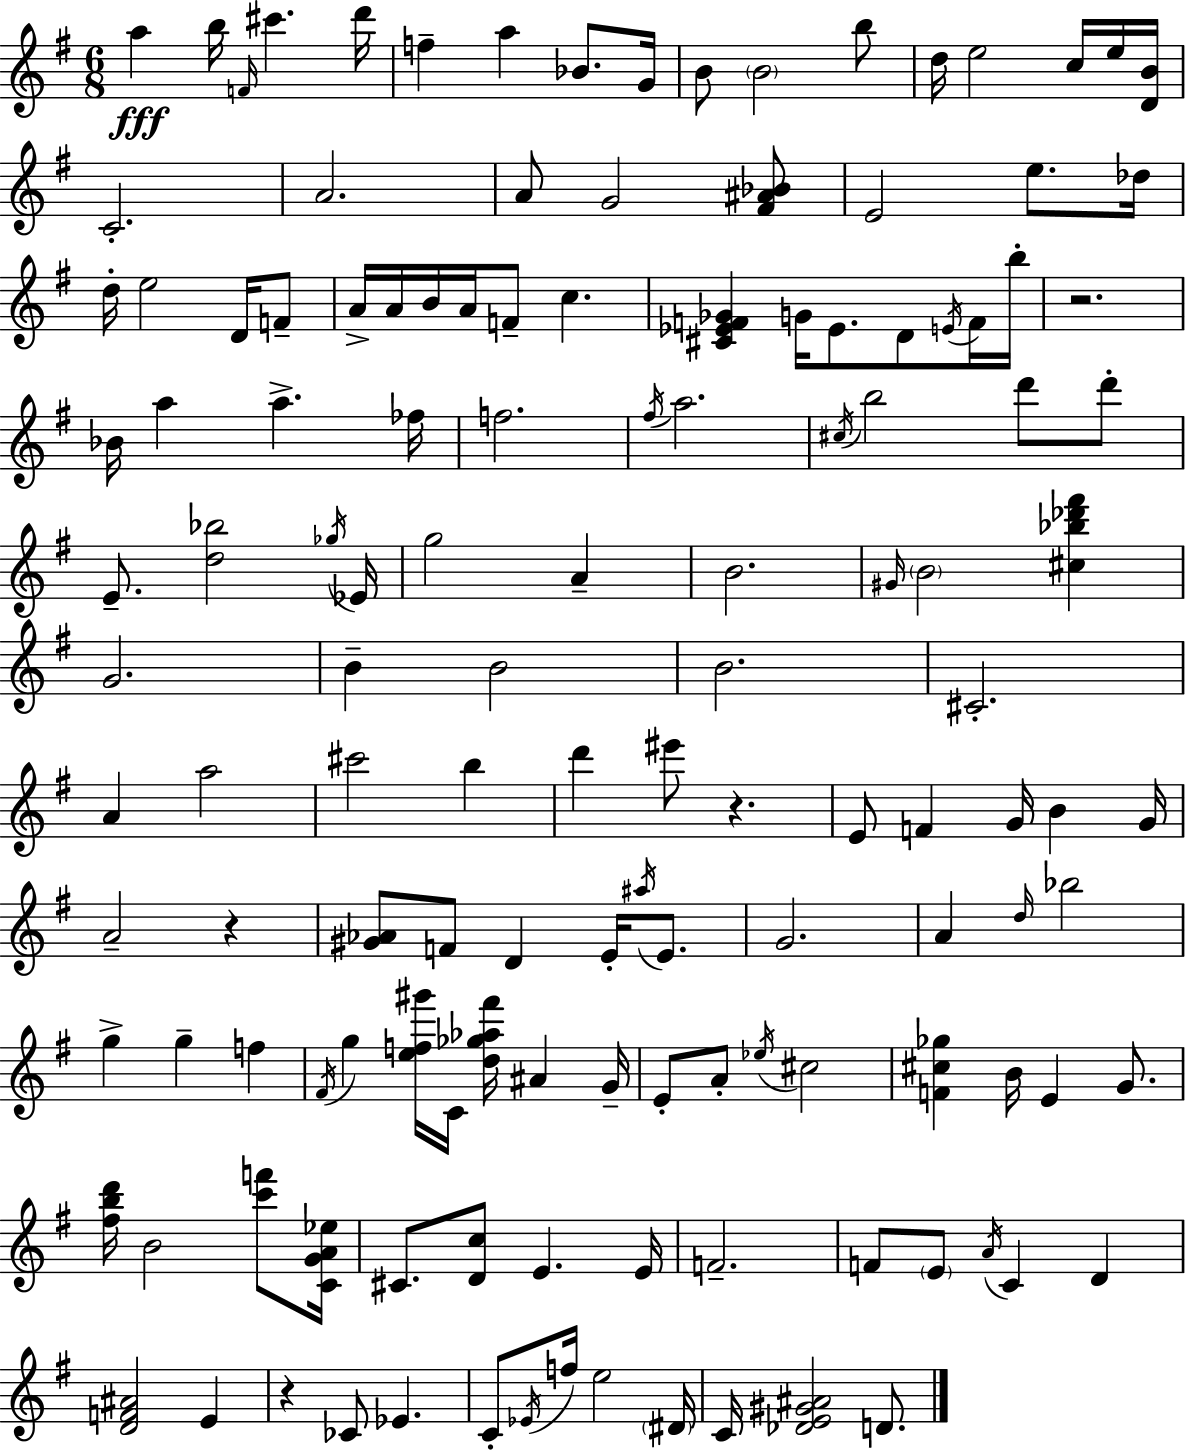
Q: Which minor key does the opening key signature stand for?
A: E minor